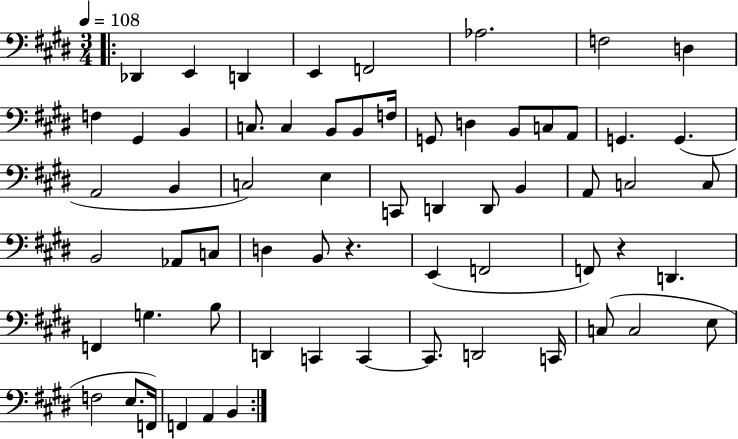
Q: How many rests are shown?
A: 2